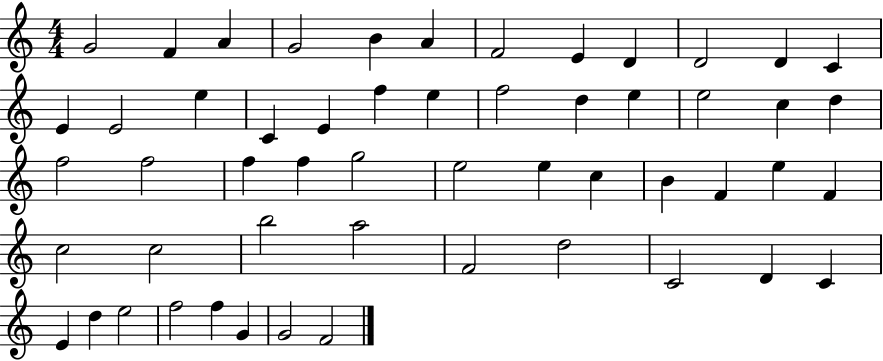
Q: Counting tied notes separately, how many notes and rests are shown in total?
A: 54